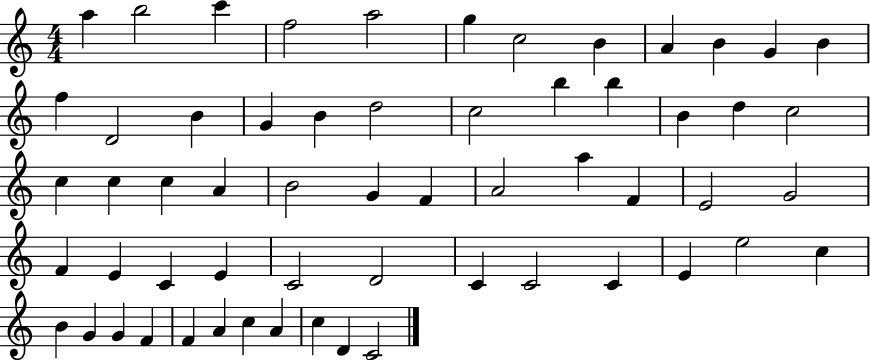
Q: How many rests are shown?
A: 0